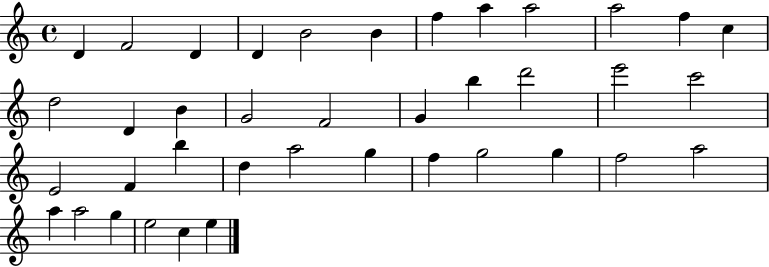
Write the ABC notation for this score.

X:1
T:
M:C
L:1/8
K:C
D2 F4 D2 | D2 B4 B2 | f2 a2 a4 | a4 f2 c2 |
d4 D2 B2 | G4 F4 | G2 b2 d'4 | e'4 c'4 |
E4 F2 b2 | d2 a4 g2 | f2 g4 g2 | f4 a4 |
a2 a4 g2 | e4 c2 e2 |]